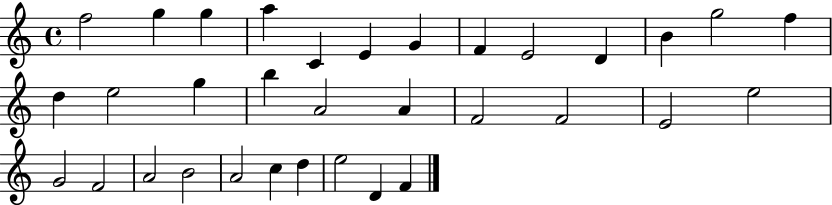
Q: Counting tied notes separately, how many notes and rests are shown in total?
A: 33